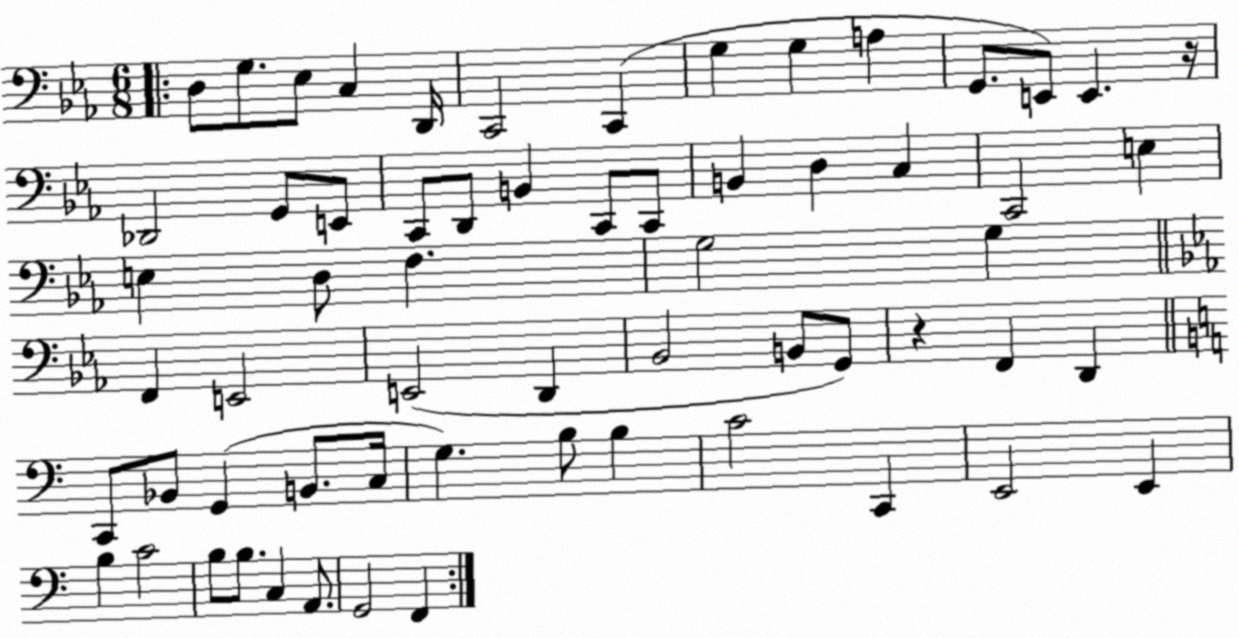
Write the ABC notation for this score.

X:1
T:
M:6/8
L:1/8
K:Eb clef=bass
|: D, G,3/2 E, C,2 D,,/2 | C,,4 (C,,2 | G,2 G,2 =A,2 | G,,3/2 =E,,) =E,,3 z/2 |
_D,,4 G,, =E,, | C,, D,, =B,,2 C,, C,, | =B,,2 D,2 C,2 | C,,4 =E,2 |
=E,2 D, F,3 | G,4 G,2 ||
K:Cm clef=bass
F,,2 =E,,4 | (=E,,4 D,,2 | B,,4 =B,, G,,) | z2 F,,2 D,,2 ||
K:C clef=bass
C,, _B,, (G,,2 =B,,3/2 C,/2 | G,3) B, B,2 | C4 C,,2 | E,,4 E,,2 |
B,2 C4 | B, B,3/2 C,2 A,,3/2 | G,,4 F,,2 :|